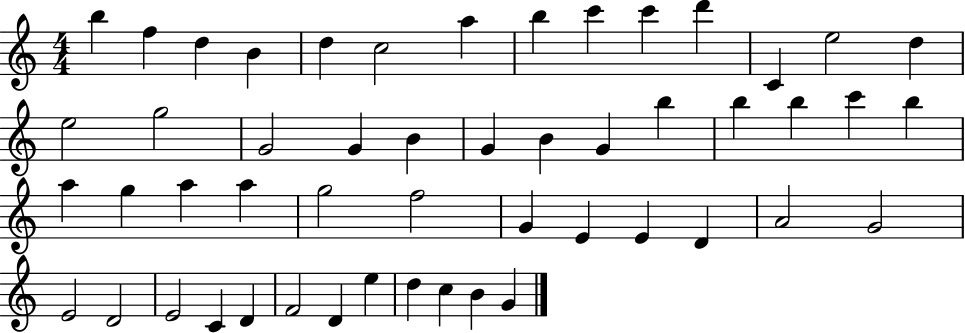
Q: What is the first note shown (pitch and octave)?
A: B5